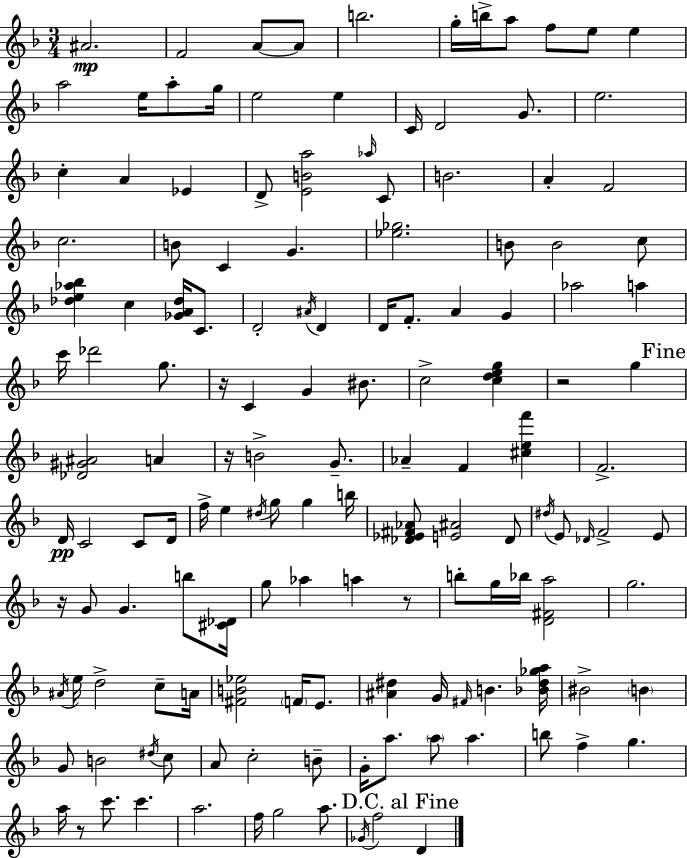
{
  \clef treble
  \numericTimeSignature
  \time 3/4
  \key d \minor
  ais'2.\mp | f'2 a'8~ a'8 | b''2. | g''16-. b''16-> a''8 f''8 e''8 e''4 | \break a''2 e''16 a''8-. g''16 | e''2 e''4 | c'16 d'2 g'8. | e''2. | \break c''4-. a'4 ees'4 | d'8-> <e' b' a''>2 \grace { aes''16 } c'8 | b'2. | a'4-. f'2 | \break c''2. | b'8 c'4 g'4. | <ees'' ges''>2. | b'8 b'2 c''8 | \break <des'' e'' aes'' bes''>4 c''4 <ges' a' des''>16 c'8. | d'2-. \acciaccatura { ais'16 } d'4 | d'16 f'8.-. a'4 g'4 | aes''2 a''4 | \break c'''16 des'''2 g''8. | r16 c'4 g'4 bis'8. | c''2-> <c'' d'' e'' g''>4 | r2 g''4 | \break \once \override Score.RehearsalMark.break-visibility = #begin-of-line-invisible \once \override Score.RehearsalMark.self-alignment-X = #RIGHT \mark "Fine" <des' gis' ais'>2 a'4 | r16 b'2-> g'8.-- | aes'4-- f'4 <cis'' e'' f'''>4 | f'2.-> | \break d'16\pp c'2 c'8 d'16 | f''16-> e''4 \acciaccatura { dis''16 } g''8 g''4 b''16 | <des' ees' fis' aes'>8 <e' ais'>2 des'8 | \acciaccatura { dis''16 } e'8 \grace { des'16 } f'2-> e'8 | \break r16 g'8 g'4. b''8 <cis' des'>16 | g''8 aes''4 a''4 r8 | b''8-. g''16 bes''16 <d' fis' a''>2 | g''2. | \break \acciaccatura { ais'16 } e''16 d''2-> c''8-- a'16 | <fis' b' ees''>2 \parenthesize f'16 e'8. | <ais' dis''>4 g'16 \grace { fis'16 } b'4. <bes' dis'' ges'' a''>16 | bis'2-> \parenthesize b'4 | \break g'8 b'2 \acciaccatura { dis''16 } c''8 | a'8 c''2-. b'8-- | g'16-. a''8. \parenthesize a''8 a''4. | b''8 f''4-> g''4. | \break a''16 r8 c'''8. c'''4. | a''2. | f''16 g''2 a''8. | \acciaccatura { ges'16 } f''2 d'4 | \break \once \override Score.RehearsalMark.break-visibility = #begin-of-line-invisible \once \override Score.RehearsalMark.self-alignment-X = #RIGHT \mark "D.C. al Fine" \bar "|."
}